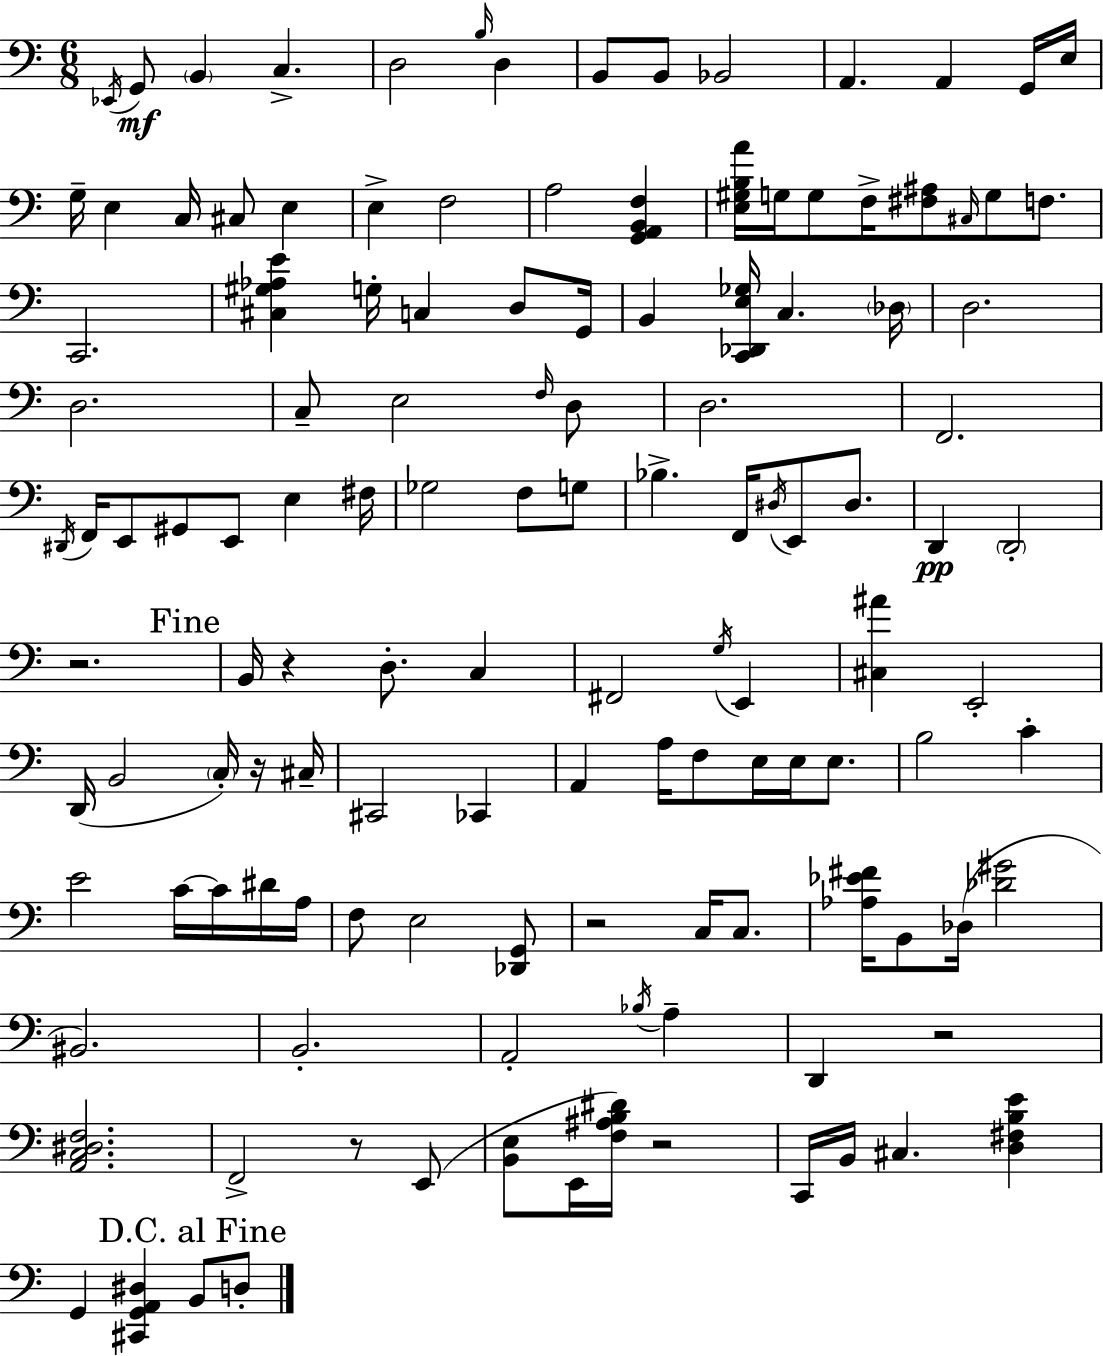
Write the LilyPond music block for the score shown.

{
  \clef bass
  \numericTimeSignature
  \time 6/8
  \key a \minor
  \acciaccatura { ees,16 }\mf g,8 \parenthesize b,4 c4.-> | d2 \grace { b16 } d4 | b,8 b,8 bes,2 | a,4. a,4 g,16 e16 | \break g16-- e4 c16 cis8 e4 | e4-> f2 | a2 <g, a, b, f>4 | <e gis b a'>16 g16 g8 f16-> <fis ais>8 \grace { cis16 } g8 f8. | \break c,2. | <cis gis aes e'>4 g16-. c4 d8 g,16 | b,4 <c, des, e ges>16 c4. \parenthesize des16 | d2. | \break d2. | c8-- e2 \grace { f16 } d8 | d2. | f,2. | \break \acciaccatura { dis,16 } f,16 e,8 gis,8 e,8 e4 fis16 | ges2 f8 g8 | bes4.-> f,16 \acciaccatura { dis16 } e,8 dis8. | d,4\pp \parenthesize d,2-. | \break r2. | \once \override Score.RehearsalMark.break-visibility = #begin-of-line-invisible \once \override Score.RehearsalMark.self-alignment-X = #RIGHT \mark "Fine" b,16 r4 d8.-. c4 | fis,2 \acciaccatura { g16 } e,4 | <cis ais'>4 e,2-. | \break d,16( b,2 \parenthesize c16-.) r16 cis16-- | cis,2 ces,4 | a,4 a16 f8 e16 e16 e8. | b2 c'4-. | \break e'2 c'16~ c'16 dis'16 a16 | f8 e2 <des, g,>8 | r2 c16 c8. | <aes ees' fis'>16 b,8 des16( <des' gis'>2 | \break bis,2.) | b,2.-. | a,2-. \acciaccatura { bes16 } a4-- | d,4 r2 | \break <a, c dis f>2. | f,2-> r8 e,8( | <b, e>8 e,16 <f ais b dis'>16) r2 | c,16 b,16 cis4. <d fis b e'>4 | \break g,4 <cis, g, a, dis>4 b,8 d8-. | \once \override Score.RehearsalMark.break-visibility = #begin-of-line-invisible \once \override Score.RehearsalMark.self-alignment-X = #RIGHT \mark "D.C. al Fine" \bar "|."
}